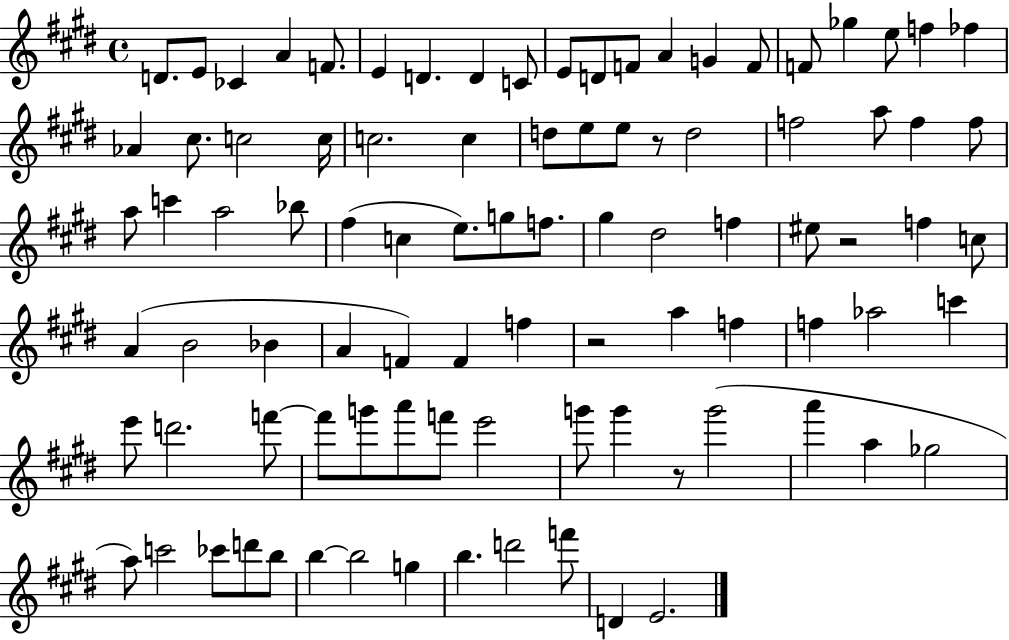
X:1
T:
M:C
L:1/8
K:E
=D3/2 E _C2 A2 =F3/2 | E2 =D3 =D2 =C | E =D =F A2 =G2 =F | =F _g2 e =f2 _f2 |
_A2 c3/2 =c4 =c/2 | =c6 =c2 | =d e e z =d4 | =f4 a =f2 =f |
a =c'2 a4 _b | (f2 =c2 e3/2) =g =f3/2 | g2 d4 =f2 | ^e z4 =f2 =c |
(A2 B4 _B2 | A2 =F2) =F2 =f2 | z4 a2 =f2 | =f2 _a4 =c'2 |
e' =d'6 =f'- | =f' =g' a' =f' e'4 | =g' =g'2 z (=g'4 | a'2 a2 _g4 |
a) =c'4 _c' =d' b | b2- b4 =g2 | b3 =d'4 =f' | =D2 E6 |]